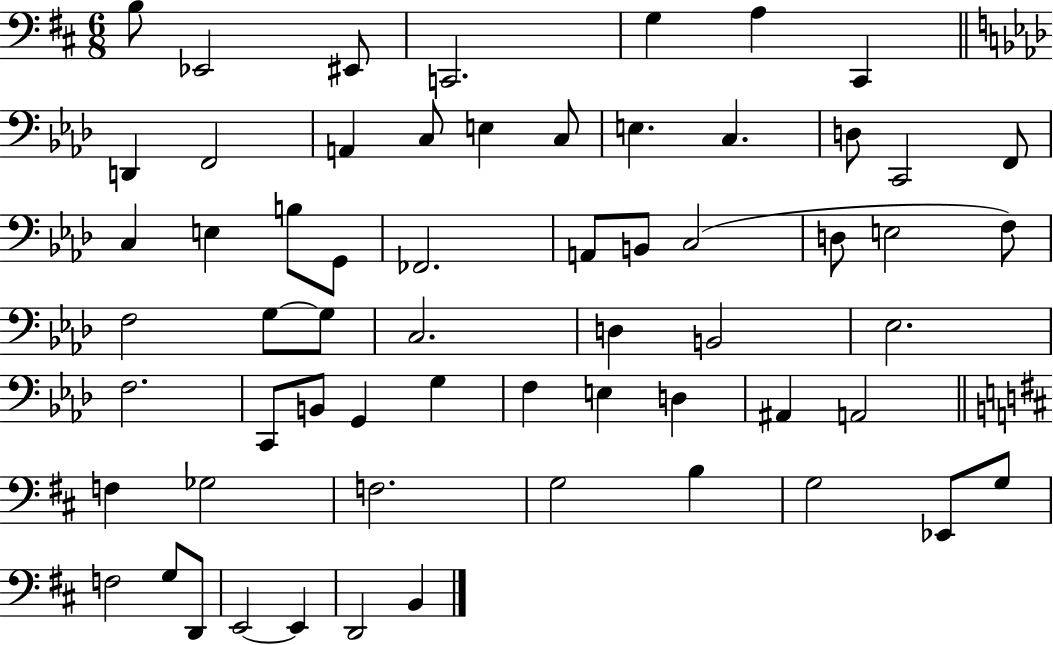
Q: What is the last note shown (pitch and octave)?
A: B2